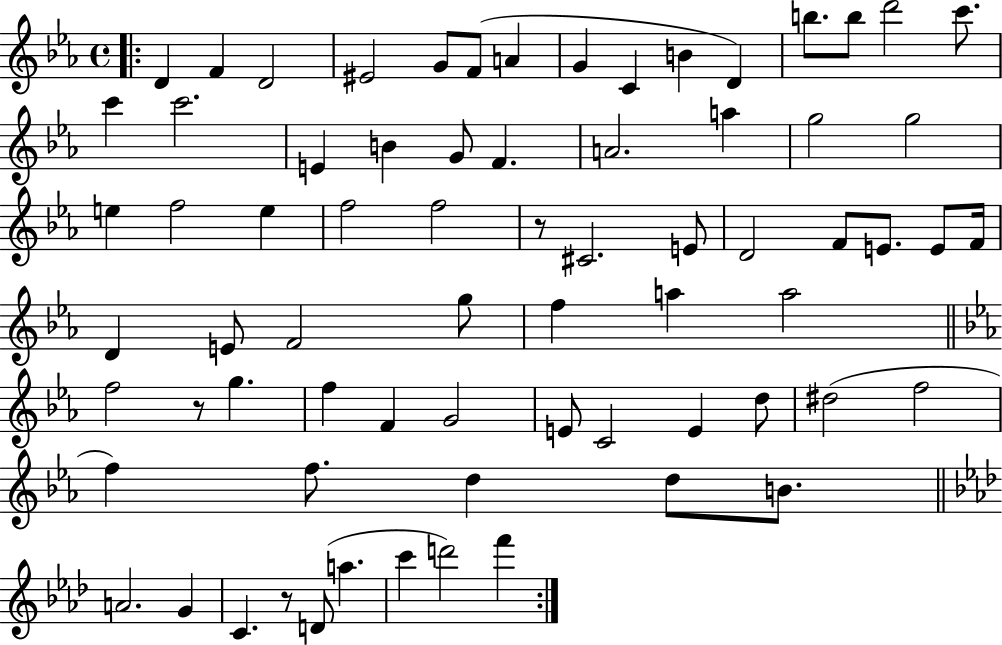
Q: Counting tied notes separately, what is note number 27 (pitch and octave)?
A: F5